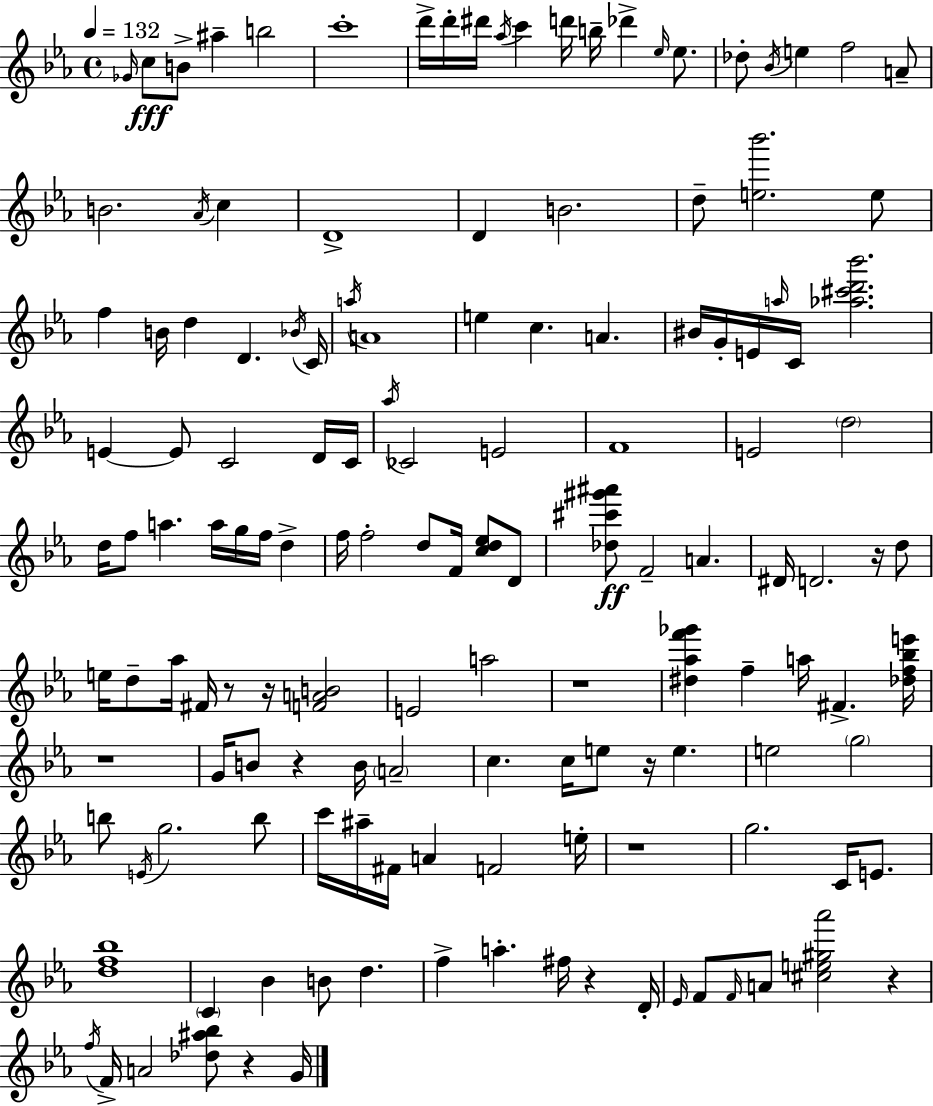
{Gb4/s} C5/e B4/e A#5/q B5/h C6/w D6/s D6/s D#6/s {Ab5/s} C6/q D6/s B5/s Db6/q {Eb5/s} Eb5/e. Db5/e {Bb4/s} E5/q F5/h A4/e B4/h. {Ab4/s} C5/q D4/w D4/q B4/h. D5/e [E5,Bb6]/h. E5/e F5/q B4/s D5/q D4/q. {Bb4/s} C4/s {A5/s} A4/w E5/q C5/q. A4/q. B#4/s G4/s E4/s {A5/s} C4/s [Ab5,C#6,D6,Bb6]/h. E4/q E4/e C4/h D4/s C4/s {Ab5/s} Cb4/h E4/h F4/w E4/h D5/h D5/s F5/e A5/q. A5/s G5/s F5/s D5/q F5/s F5/h D5/e F4/s [C5,D5,Eb5]/e D4/e [Db5,C#6,G#6,A#6]/e F4/h A4/q. D#4/s D4/h. R/s D5/e E5/s D5/e Ab5/s F#4/s R/e R/s [F4,A4,B4]/h E4/h A5/h R/w [D#5,Ab5,F6,Gb6]/q F5/q A5/s F#4/q. [Db5,F5,Bb5,E6]/s R/w G4/s B4/e R/q B4/s A4/h C5/q. C5/s E5/e R/s E5/q. E5/h G5/h B5/e {E4/s} G5/h. B5/e C6/s A#5/s F#4/s A4/q F4/h E5/s R/w G5/h. C4/s E4/e. [D5,F5,Bb5]/w C4/q Bb4/q B4/e D5/q. F5/q A5/q. F#5/s R/q D4/s {Eb4/s} F4/e {F4/s} A4/e [C#5,E5,G#5,Ab6]/h R/q {F5/s} F4/s A4/h [Db5,A#5,Bb5]/e R/q G4/s